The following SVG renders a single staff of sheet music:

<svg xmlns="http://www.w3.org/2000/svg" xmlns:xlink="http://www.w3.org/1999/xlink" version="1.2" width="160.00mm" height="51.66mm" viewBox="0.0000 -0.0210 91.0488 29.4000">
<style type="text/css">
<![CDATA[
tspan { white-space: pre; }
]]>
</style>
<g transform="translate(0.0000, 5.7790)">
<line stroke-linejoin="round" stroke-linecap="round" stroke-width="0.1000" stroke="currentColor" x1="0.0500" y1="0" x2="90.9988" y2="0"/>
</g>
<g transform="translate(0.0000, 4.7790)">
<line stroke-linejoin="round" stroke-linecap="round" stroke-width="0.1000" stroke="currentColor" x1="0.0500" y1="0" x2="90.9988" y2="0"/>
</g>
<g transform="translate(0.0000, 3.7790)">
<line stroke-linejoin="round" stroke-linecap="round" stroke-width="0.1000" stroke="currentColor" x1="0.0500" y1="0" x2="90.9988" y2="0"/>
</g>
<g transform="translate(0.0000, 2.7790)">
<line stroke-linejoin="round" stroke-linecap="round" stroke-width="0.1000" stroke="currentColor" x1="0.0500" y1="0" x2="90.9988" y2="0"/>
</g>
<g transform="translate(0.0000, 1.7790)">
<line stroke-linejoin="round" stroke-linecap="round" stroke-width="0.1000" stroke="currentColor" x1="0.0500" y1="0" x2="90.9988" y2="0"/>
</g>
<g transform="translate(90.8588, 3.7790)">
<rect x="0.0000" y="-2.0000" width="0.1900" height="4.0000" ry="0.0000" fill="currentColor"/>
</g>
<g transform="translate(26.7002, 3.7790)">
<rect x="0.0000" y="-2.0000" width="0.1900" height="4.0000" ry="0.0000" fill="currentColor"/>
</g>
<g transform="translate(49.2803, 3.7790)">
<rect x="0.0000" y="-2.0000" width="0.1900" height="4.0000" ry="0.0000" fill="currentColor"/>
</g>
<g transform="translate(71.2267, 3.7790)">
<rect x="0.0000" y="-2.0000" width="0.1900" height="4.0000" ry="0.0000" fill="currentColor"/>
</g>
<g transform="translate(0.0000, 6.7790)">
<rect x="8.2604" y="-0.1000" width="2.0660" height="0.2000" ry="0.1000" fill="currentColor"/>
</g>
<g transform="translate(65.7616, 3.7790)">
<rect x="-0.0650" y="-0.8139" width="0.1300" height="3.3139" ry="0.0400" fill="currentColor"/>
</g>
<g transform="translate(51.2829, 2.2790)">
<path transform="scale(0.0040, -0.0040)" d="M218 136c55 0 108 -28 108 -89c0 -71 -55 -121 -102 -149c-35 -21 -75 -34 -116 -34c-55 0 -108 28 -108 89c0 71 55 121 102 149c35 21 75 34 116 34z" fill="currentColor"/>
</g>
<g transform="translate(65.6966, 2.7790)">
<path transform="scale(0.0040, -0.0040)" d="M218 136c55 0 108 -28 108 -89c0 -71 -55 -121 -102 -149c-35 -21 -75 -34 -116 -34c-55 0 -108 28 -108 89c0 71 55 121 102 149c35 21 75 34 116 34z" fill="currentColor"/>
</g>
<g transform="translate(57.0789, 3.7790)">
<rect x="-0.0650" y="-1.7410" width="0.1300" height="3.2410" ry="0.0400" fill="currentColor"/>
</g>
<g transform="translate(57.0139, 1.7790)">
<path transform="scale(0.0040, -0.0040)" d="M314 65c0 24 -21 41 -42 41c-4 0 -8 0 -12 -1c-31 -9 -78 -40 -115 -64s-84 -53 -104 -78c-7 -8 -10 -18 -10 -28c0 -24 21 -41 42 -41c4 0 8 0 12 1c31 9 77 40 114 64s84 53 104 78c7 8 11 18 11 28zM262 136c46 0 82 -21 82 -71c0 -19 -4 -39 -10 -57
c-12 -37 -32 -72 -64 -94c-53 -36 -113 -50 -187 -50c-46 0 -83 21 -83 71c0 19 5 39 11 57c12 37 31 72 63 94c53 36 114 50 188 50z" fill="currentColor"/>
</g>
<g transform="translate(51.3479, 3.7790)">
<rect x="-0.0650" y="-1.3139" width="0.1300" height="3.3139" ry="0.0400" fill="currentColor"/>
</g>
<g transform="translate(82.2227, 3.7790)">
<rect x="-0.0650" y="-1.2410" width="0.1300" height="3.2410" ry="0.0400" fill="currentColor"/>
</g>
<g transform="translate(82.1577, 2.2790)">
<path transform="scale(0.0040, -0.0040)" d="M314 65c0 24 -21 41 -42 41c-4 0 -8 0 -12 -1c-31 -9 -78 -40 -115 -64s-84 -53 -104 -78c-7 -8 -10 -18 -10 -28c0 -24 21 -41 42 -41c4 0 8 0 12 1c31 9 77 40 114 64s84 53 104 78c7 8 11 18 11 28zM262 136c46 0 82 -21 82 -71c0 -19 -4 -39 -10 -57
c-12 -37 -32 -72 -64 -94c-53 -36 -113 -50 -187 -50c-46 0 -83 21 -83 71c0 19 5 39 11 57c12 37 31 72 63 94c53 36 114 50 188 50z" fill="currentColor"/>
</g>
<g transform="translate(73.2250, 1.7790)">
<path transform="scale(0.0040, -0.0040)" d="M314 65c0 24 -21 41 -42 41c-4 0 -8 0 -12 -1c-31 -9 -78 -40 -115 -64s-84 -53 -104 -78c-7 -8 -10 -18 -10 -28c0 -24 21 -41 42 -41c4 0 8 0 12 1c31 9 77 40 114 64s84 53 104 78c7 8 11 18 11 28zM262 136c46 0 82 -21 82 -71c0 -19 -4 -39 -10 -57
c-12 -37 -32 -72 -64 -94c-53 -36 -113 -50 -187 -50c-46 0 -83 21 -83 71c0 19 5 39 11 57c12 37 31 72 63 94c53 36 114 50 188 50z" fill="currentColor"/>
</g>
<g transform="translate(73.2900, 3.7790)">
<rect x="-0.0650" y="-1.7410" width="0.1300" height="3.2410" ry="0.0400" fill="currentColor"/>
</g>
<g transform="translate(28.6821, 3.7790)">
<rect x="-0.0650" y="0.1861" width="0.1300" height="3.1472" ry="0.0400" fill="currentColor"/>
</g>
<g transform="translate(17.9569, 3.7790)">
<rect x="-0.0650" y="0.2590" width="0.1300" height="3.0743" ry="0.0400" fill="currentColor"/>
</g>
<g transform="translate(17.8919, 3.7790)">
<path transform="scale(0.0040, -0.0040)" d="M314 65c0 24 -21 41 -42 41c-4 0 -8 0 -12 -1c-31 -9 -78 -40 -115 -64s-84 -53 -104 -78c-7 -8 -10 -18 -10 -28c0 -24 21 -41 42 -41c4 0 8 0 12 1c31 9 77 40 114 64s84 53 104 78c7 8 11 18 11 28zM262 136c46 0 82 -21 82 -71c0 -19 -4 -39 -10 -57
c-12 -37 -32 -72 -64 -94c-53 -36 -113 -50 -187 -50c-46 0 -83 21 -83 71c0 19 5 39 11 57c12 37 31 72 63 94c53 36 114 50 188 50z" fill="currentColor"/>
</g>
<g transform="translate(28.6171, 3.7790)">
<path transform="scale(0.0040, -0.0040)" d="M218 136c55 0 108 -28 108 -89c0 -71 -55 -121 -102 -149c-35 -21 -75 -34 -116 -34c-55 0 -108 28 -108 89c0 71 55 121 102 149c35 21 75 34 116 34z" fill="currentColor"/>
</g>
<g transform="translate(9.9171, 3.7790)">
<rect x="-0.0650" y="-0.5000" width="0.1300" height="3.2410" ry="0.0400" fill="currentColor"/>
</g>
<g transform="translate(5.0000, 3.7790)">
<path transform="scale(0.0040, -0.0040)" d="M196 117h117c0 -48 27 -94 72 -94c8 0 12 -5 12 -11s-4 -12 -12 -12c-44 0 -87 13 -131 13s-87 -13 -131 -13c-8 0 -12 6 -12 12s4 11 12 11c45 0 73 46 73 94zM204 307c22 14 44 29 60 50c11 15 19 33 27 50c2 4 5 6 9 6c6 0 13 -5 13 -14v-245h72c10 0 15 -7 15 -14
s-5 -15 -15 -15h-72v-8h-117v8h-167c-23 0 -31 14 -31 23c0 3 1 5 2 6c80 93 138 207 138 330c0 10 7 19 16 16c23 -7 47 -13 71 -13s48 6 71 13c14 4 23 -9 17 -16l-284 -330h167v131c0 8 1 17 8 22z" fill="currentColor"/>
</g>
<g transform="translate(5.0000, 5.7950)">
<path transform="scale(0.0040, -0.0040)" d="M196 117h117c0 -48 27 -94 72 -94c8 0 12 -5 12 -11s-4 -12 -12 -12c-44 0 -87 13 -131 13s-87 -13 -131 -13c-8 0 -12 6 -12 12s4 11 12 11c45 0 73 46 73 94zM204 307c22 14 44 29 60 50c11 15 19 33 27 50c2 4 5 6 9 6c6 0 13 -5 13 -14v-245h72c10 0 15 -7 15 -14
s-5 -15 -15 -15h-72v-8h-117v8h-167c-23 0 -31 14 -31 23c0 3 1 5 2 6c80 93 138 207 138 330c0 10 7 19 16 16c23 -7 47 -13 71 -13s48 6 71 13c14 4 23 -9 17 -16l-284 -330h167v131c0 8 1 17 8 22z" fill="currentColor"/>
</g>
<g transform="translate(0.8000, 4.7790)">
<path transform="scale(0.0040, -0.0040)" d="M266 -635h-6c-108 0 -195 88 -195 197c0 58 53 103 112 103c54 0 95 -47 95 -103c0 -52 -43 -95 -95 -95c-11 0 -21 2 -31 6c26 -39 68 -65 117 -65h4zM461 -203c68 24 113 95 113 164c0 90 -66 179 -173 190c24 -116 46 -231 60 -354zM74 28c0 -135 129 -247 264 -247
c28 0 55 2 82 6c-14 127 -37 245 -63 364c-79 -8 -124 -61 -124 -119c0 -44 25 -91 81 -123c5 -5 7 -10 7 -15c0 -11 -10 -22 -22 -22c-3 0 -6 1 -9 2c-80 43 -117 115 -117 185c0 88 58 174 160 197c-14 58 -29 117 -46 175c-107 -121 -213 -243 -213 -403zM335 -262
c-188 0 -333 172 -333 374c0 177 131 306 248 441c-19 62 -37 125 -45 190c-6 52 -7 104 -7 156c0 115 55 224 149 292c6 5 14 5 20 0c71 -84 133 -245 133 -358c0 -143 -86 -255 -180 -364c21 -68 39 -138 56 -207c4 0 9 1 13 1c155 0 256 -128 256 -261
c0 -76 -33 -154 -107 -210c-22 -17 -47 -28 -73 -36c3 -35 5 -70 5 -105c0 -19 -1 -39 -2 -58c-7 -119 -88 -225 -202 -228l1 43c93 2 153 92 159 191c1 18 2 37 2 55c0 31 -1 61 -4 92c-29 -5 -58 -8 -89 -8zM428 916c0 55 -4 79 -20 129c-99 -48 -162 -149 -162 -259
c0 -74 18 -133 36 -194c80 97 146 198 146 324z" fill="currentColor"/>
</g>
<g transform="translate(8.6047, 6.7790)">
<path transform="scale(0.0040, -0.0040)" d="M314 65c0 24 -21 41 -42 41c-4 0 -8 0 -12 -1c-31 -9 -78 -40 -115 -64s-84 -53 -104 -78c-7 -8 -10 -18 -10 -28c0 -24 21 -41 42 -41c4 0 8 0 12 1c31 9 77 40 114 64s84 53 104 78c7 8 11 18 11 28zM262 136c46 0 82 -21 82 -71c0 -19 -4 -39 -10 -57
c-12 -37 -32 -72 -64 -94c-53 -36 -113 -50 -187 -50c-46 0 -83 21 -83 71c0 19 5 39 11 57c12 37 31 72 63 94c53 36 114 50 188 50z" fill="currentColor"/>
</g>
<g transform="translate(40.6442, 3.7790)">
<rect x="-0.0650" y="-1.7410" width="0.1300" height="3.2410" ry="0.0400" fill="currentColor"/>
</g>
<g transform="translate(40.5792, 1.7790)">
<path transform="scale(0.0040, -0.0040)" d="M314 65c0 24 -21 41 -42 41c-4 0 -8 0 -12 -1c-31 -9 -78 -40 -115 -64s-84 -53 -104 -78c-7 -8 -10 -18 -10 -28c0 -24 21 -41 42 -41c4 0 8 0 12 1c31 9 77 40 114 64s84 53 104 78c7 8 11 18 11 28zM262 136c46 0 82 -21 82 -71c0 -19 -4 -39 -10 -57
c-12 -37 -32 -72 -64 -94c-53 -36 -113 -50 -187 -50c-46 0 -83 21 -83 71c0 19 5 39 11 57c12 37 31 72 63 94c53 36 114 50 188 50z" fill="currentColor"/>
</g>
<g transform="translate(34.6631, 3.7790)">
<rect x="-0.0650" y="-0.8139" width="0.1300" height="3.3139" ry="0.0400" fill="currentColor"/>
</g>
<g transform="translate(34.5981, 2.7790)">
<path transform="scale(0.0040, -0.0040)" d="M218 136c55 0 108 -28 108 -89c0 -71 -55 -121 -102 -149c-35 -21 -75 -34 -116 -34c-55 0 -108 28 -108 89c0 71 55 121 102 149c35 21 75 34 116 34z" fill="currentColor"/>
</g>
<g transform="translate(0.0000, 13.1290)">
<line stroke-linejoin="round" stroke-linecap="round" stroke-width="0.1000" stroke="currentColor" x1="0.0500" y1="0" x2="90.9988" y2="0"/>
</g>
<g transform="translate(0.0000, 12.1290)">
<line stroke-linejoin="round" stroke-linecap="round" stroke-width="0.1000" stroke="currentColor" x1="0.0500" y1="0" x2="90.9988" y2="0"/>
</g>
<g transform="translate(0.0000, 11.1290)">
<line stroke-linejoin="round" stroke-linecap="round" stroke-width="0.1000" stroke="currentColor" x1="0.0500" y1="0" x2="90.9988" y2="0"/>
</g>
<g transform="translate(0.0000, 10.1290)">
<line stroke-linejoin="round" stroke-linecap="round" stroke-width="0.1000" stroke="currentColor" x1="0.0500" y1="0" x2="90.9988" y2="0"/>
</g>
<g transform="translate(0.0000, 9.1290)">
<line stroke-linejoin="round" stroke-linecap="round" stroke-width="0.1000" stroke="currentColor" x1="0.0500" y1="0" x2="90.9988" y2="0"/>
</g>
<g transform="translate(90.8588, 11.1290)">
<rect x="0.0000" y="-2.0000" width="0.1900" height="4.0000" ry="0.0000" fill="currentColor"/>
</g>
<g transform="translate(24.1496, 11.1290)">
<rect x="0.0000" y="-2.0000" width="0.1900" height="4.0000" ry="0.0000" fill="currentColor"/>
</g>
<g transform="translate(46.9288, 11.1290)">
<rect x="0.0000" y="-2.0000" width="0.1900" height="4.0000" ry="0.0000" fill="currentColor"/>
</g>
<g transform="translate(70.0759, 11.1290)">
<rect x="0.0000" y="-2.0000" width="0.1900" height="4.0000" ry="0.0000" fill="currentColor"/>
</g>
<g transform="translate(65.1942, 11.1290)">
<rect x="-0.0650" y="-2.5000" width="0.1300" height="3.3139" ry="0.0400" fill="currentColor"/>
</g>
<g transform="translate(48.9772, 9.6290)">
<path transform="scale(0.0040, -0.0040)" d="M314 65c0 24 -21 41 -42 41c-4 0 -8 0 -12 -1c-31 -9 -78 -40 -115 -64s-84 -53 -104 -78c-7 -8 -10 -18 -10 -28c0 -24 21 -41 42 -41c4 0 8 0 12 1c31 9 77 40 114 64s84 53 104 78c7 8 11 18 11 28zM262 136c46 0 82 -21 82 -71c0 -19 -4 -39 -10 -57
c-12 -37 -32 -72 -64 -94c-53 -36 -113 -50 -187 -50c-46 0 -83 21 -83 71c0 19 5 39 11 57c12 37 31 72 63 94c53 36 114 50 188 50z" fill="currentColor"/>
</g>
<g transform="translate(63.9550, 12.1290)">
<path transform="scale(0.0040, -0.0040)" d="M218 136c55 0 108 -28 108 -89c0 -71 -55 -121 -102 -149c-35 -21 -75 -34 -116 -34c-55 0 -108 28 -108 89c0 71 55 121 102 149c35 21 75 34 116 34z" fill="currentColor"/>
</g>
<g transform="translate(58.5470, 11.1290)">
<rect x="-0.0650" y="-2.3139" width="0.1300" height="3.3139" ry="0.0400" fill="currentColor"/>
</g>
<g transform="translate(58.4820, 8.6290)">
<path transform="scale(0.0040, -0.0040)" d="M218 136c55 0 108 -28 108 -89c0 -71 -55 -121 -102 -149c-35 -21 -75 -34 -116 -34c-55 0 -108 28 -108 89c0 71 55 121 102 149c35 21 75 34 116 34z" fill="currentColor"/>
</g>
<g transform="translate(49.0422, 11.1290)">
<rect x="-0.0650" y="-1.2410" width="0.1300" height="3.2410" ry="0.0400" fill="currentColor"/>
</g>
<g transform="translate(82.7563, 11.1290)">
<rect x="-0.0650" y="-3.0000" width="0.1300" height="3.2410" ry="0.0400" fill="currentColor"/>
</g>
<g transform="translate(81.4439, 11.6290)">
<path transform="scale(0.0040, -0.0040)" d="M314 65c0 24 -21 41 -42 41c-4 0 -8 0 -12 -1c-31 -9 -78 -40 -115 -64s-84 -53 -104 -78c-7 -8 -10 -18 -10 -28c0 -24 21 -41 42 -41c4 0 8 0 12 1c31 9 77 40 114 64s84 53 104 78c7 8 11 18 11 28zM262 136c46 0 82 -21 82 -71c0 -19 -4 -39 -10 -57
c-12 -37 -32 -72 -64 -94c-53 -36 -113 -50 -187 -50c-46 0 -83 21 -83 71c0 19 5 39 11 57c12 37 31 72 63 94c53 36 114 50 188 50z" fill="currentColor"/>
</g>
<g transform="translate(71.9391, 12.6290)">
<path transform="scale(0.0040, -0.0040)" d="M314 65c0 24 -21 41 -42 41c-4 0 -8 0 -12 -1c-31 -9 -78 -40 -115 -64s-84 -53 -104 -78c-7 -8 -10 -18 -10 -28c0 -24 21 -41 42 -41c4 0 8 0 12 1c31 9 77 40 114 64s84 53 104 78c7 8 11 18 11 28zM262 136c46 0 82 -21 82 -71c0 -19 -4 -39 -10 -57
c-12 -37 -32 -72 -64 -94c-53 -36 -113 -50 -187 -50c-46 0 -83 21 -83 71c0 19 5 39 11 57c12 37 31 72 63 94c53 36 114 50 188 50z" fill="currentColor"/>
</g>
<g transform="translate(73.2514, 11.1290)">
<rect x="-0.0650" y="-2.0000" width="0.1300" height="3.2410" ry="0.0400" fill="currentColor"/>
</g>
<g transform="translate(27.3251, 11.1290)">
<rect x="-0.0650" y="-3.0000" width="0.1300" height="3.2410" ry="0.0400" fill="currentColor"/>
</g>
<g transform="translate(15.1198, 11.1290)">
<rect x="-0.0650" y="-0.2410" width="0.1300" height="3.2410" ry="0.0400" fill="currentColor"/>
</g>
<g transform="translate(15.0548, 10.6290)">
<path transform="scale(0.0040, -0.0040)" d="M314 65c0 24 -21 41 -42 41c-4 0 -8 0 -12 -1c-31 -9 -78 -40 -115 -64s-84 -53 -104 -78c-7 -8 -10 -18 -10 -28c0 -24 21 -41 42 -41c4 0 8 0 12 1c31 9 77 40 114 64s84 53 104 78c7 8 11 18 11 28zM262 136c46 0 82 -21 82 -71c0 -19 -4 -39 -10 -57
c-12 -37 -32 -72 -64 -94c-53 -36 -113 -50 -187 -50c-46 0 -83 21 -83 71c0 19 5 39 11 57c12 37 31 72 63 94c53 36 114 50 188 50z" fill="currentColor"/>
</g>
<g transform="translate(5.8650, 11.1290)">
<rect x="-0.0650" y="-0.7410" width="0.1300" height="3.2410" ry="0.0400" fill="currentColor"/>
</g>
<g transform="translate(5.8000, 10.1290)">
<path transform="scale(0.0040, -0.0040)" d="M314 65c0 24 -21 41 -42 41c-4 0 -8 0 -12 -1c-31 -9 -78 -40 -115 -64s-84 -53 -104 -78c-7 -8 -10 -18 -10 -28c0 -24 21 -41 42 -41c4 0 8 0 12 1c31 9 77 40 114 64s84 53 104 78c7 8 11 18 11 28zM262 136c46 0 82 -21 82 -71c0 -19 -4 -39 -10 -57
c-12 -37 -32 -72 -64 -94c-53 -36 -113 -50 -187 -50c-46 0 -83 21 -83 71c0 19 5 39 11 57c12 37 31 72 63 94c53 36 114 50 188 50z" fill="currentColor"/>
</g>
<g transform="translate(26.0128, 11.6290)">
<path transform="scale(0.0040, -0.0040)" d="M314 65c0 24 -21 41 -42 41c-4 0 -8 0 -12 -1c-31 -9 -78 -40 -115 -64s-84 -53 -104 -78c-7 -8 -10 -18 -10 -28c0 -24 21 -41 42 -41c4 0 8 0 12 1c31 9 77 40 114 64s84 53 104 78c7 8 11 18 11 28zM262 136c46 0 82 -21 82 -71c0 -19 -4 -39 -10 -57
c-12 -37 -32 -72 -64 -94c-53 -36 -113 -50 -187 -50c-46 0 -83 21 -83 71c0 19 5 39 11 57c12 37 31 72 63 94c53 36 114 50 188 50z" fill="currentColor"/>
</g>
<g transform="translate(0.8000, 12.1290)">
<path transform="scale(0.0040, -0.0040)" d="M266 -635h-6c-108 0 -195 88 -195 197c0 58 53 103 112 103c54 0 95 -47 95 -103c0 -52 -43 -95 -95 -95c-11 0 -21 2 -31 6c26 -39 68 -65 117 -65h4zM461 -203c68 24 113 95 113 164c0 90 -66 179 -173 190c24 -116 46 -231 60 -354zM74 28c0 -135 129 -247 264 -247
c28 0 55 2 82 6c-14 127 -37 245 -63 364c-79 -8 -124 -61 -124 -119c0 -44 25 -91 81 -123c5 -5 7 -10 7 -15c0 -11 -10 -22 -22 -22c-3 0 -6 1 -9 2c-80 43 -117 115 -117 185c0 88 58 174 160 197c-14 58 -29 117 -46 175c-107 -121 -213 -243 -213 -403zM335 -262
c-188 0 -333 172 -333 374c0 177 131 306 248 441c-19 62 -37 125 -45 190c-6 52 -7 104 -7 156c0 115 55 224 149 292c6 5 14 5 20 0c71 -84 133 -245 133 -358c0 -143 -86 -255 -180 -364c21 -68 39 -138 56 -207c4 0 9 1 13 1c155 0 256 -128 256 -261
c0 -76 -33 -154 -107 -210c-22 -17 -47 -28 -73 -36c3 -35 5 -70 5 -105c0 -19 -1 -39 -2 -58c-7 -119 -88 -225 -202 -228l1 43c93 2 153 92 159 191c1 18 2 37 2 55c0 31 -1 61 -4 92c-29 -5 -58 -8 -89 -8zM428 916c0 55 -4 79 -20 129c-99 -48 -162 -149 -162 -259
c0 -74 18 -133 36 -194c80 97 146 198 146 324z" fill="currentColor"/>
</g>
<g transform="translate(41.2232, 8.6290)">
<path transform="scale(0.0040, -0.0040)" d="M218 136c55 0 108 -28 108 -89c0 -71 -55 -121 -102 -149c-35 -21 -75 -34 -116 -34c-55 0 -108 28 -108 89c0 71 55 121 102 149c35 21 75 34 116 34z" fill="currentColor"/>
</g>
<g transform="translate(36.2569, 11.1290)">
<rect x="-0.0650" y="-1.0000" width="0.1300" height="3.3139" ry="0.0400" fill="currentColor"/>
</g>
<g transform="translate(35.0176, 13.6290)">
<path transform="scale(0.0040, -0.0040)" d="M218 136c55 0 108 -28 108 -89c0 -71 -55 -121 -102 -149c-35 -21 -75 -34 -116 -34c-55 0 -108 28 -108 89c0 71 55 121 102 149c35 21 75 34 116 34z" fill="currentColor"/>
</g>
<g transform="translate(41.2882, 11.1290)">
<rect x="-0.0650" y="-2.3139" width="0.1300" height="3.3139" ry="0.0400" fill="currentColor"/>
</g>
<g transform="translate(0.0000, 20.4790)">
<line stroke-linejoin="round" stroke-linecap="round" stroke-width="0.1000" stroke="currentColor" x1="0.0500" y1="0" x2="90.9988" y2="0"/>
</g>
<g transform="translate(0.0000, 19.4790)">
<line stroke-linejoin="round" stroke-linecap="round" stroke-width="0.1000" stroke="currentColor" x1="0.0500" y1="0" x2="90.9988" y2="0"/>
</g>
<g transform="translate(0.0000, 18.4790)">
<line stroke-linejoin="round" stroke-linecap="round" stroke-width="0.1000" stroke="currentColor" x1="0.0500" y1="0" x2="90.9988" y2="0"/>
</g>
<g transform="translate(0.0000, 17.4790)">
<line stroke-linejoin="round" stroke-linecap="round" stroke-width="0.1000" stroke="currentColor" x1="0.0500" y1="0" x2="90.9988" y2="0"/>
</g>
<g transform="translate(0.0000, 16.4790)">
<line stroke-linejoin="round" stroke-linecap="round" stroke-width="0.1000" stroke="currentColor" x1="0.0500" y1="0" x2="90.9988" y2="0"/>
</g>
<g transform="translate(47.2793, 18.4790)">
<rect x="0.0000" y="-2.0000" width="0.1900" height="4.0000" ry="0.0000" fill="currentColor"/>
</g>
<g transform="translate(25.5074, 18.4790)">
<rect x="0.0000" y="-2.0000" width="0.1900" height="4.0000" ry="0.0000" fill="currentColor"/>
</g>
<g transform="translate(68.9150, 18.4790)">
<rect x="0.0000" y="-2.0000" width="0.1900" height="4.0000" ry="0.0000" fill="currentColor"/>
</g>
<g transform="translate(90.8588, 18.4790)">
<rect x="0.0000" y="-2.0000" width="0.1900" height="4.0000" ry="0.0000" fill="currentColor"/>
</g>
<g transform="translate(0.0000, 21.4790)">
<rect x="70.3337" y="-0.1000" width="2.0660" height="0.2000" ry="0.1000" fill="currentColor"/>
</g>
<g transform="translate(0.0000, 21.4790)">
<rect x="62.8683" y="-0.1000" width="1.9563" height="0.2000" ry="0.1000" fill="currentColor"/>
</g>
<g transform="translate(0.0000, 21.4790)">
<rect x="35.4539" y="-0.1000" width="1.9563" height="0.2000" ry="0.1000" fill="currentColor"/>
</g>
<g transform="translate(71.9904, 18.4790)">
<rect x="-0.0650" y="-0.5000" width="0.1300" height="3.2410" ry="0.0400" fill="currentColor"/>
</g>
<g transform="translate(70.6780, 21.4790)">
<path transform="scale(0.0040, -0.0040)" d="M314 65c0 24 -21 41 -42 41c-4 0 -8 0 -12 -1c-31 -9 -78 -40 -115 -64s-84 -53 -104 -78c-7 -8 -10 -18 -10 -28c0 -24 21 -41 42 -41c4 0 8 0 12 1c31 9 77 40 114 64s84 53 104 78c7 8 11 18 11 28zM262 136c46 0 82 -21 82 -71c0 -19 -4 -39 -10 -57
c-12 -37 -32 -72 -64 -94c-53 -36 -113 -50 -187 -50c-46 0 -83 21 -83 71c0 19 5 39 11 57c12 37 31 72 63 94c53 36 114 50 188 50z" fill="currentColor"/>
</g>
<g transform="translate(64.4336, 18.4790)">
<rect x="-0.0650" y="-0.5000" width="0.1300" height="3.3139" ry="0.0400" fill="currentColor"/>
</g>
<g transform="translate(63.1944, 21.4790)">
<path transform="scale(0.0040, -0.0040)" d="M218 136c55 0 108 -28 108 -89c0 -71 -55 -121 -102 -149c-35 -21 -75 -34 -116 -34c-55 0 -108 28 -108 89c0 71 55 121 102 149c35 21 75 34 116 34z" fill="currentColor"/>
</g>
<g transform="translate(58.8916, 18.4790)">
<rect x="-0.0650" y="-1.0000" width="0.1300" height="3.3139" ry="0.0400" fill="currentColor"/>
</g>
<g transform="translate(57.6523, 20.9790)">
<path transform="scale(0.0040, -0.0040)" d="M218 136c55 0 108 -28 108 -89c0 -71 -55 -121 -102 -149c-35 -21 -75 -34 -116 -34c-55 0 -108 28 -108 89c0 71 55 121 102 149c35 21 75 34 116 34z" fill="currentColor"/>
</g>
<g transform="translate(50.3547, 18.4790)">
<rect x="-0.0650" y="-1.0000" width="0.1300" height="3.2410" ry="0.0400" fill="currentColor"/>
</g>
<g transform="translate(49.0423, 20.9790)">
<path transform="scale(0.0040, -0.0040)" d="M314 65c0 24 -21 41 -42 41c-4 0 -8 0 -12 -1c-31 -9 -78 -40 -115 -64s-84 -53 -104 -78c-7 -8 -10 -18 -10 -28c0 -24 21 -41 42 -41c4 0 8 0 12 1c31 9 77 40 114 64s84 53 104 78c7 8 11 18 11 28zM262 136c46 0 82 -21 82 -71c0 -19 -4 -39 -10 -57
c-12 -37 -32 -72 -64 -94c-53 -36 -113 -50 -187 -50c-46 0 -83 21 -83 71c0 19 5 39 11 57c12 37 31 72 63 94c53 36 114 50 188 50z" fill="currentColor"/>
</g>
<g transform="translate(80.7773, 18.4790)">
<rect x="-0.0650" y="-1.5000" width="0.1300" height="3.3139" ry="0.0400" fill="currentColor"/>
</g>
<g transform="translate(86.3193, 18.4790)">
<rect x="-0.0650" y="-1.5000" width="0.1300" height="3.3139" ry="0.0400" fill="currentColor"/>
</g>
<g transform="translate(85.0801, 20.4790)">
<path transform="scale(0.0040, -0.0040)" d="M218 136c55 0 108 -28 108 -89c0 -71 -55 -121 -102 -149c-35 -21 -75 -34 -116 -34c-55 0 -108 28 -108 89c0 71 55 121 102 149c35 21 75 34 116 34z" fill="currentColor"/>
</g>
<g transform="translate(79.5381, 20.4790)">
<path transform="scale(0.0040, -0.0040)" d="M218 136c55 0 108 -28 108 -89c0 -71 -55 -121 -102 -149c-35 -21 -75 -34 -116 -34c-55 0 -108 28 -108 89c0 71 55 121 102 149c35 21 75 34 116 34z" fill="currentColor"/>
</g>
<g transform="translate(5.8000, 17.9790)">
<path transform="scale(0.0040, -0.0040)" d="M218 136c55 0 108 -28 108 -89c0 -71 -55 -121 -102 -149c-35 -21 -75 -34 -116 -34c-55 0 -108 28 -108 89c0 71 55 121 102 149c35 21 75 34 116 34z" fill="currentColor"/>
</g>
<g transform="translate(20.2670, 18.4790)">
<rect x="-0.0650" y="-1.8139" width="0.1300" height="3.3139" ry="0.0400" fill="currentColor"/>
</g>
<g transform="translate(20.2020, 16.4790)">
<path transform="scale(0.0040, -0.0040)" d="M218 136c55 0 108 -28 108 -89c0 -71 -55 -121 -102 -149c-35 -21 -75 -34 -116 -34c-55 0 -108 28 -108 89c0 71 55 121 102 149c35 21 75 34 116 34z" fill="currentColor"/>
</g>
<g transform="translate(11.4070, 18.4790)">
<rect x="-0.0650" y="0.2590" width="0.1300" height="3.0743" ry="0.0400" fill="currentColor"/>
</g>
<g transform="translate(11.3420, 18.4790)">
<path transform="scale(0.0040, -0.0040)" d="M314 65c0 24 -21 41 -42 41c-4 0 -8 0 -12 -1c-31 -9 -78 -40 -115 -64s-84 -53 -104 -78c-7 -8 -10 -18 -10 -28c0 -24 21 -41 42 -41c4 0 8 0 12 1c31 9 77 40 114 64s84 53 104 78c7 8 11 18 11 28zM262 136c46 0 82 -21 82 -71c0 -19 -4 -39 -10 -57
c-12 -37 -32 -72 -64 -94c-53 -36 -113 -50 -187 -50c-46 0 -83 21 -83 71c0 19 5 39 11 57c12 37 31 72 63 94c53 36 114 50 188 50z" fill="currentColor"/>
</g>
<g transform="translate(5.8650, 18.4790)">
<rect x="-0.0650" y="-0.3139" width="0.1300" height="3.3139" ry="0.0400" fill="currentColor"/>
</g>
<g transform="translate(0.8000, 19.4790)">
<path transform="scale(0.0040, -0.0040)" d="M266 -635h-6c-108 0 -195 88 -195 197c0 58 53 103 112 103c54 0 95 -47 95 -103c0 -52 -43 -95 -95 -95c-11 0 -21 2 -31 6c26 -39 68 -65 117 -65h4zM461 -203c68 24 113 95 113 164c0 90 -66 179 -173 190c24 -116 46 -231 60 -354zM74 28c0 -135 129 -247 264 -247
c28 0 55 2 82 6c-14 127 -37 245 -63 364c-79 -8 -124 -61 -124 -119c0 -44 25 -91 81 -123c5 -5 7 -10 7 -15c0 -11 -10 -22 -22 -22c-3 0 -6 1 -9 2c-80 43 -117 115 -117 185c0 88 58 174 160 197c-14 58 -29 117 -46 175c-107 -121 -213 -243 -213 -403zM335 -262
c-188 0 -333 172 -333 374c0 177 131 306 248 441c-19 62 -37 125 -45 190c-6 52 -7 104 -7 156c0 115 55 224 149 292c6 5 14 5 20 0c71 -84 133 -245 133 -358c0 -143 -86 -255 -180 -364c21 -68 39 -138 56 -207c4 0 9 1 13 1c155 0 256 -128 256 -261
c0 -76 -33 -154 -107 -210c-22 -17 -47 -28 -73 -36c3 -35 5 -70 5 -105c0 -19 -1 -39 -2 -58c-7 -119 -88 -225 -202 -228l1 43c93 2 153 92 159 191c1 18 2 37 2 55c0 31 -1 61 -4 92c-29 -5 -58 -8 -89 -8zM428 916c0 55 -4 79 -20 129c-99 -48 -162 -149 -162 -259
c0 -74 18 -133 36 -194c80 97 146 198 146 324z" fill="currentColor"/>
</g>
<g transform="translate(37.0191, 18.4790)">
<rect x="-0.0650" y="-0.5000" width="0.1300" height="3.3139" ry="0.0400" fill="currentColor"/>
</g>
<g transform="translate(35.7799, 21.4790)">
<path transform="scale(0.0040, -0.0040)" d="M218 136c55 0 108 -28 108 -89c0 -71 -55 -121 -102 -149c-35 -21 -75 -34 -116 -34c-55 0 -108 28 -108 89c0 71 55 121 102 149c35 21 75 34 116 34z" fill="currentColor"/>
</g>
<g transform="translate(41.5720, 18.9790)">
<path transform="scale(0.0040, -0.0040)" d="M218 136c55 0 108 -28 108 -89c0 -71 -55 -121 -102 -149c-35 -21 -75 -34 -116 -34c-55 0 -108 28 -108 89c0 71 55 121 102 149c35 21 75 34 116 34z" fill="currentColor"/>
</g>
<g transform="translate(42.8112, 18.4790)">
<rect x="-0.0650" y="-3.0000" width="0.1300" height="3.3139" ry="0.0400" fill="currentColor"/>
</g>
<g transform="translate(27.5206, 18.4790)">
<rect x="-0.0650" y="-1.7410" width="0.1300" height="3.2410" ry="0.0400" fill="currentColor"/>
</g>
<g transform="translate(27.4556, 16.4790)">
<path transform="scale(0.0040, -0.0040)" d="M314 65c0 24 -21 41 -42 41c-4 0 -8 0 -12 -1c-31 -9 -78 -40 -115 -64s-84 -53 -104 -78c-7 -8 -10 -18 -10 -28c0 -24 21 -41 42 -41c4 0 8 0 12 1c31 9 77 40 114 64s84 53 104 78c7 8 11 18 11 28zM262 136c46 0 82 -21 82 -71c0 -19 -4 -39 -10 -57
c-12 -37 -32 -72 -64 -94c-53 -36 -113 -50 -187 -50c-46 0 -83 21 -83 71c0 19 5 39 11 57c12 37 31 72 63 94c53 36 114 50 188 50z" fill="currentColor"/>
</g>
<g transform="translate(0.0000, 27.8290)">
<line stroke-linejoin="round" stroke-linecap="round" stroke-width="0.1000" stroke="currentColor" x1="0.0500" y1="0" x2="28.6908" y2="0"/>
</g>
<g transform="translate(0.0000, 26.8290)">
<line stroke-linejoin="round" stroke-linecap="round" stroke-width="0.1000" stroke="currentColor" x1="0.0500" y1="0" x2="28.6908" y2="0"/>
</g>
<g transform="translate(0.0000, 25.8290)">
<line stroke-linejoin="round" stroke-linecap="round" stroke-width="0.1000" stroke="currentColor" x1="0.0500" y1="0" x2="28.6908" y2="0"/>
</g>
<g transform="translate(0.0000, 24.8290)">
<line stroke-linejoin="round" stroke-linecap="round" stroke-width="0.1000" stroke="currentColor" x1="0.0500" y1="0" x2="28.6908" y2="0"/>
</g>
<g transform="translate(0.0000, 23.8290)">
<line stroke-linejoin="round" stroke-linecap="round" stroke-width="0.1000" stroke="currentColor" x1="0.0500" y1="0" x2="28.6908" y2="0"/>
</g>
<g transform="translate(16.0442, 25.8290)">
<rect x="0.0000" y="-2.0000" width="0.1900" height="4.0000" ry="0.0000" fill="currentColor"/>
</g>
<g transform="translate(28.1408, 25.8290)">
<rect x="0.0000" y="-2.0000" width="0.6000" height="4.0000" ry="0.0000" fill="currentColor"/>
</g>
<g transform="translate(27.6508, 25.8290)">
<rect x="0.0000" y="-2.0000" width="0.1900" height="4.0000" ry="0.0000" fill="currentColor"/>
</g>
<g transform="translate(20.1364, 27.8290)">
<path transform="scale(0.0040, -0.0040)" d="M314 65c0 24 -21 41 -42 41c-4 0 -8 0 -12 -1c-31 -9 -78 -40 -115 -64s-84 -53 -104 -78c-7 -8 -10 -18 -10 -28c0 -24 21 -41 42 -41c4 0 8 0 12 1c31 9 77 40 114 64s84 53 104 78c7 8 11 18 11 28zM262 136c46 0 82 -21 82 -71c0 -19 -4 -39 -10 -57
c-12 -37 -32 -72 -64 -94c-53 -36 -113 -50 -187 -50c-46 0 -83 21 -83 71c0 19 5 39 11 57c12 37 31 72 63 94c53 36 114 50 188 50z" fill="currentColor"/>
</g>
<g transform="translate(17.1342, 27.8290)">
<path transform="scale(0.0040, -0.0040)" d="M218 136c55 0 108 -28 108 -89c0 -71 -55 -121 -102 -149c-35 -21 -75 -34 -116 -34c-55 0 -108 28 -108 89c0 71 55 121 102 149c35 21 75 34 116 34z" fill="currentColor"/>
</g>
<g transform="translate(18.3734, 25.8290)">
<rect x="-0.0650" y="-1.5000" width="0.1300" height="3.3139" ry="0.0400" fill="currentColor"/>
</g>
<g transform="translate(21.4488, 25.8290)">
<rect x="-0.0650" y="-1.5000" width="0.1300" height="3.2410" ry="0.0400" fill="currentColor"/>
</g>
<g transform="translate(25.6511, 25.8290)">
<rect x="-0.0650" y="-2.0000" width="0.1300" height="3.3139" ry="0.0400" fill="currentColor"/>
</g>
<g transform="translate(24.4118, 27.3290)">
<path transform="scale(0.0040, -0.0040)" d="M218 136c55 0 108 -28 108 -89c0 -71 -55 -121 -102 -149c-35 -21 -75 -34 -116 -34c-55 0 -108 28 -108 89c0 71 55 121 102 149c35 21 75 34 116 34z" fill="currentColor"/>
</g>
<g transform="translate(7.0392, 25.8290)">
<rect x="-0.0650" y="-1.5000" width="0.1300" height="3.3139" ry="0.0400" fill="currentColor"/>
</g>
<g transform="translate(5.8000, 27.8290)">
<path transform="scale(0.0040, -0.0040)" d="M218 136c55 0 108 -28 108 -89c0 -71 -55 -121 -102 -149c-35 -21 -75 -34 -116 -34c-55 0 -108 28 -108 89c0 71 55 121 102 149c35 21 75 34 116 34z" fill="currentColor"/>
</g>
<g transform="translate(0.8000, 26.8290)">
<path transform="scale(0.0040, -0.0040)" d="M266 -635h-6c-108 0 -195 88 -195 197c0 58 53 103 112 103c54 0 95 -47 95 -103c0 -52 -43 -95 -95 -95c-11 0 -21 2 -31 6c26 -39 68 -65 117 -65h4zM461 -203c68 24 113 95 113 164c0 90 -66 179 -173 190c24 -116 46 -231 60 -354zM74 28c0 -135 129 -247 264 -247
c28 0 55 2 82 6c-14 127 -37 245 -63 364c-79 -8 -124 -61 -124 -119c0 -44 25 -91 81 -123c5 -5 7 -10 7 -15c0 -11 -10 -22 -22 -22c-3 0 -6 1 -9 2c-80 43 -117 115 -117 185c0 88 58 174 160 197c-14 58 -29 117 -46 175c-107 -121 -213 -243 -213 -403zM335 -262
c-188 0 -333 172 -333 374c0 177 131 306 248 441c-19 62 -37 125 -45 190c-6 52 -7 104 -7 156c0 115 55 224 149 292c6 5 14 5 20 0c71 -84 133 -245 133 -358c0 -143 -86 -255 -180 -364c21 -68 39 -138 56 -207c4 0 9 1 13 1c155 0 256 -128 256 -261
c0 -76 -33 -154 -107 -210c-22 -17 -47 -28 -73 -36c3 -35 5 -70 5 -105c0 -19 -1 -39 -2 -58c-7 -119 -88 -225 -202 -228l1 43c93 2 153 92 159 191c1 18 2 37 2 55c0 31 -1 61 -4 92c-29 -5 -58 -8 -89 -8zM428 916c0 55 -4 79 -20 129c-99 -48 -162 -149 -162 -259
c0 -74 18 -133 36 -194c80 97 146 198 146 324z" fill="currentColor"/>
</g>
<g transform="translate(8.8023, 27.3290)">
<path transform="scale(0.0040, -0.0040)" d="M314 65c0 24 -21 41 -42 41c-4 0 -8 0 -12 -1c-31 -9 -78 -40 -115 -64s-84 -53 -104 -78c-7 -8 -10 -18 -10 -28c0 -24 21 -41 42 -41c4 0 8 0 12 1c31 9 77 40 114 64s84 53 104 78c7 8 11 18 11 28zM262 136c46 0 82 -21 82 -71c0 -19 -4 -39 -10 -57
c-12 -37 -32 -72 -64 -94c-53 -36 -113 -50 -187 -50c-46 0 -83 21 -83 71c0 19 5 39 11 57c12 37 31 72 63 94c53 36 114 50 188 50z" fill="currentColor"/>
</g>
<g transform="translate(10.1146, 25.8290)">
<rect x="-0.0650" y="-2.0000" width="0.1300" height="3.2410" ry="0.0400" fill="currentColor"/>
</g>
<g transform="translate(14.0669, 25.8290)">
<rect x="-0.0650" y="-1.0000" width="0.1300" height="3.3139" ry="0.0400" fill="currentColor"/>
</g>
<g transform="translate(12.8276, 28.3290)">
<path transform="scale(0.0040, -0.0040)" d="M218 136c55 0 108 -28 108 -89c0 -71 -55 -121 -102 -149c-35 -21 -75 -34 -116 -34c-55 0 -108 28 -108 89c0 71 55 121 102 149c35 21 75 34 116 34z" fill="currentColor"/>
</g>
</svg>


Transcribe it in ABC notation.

X:1
T:
M:4/4
L:1/8
K:C
C4 B4 | B2 d2 f4 | e2 f4 d2 | f4 e4 |
d4 c4 | A4 D2 g2 | e4 g2 G2 | F4 A4 |
c2 B4 f2 | f4 C2 A2 | D4 D2 C2 | C4 E2 E2 |
E2 F4 D2 | E2 E4 F2 |]